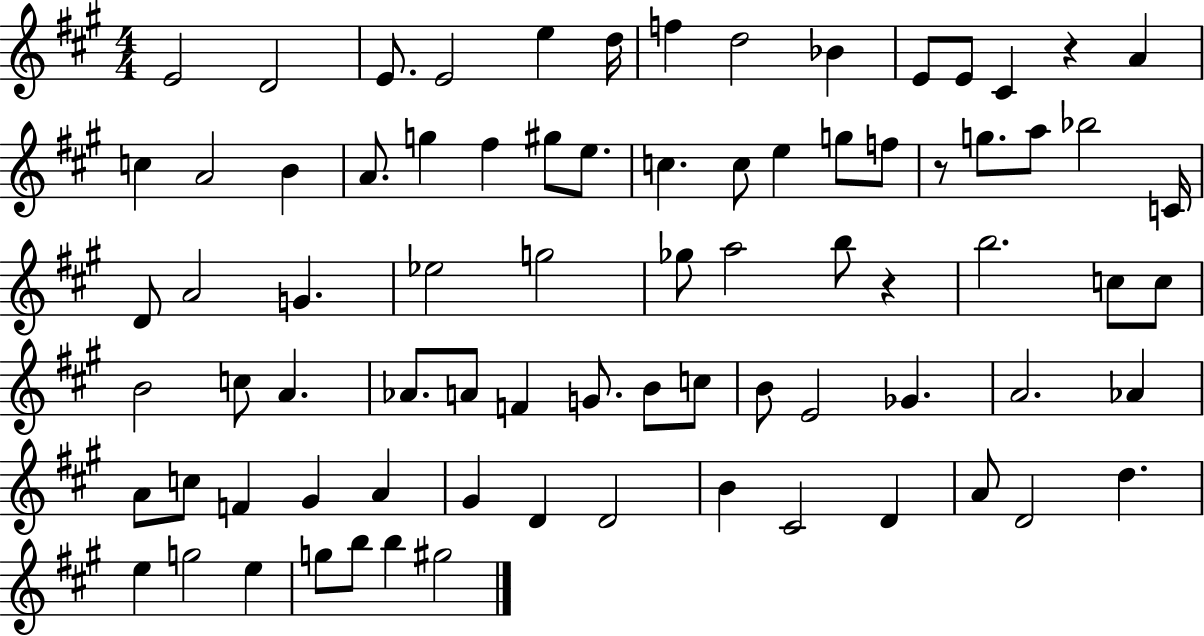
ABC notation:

X:1
T:
M:4/4
L:1/8
K:A
E4 D4 | E3/2 E4 e2 d/2 | =f2 d4 _B2 | E E C2 z2 A2 |
=c2 A4 B2 | A3/2 =g2 f2 ^g e3/2 | =c3 =c e2 =g =f | z =g3/2 a _b4 =C/2 |
D A4 =G3 | _e4 =g4 | _g a4 b z2 | b6 =c =c |
B4 =c A3 | _A3/2 =A =F2 =G3/2 B =c | B E4 _G3 | A6 _A2 |
A =c =F2 G2 A2 | G2 D2 D4 | B2 C4 D2 | A D4 d3 |
e2 =g4 e2 | =g b b2 ^g4 |]